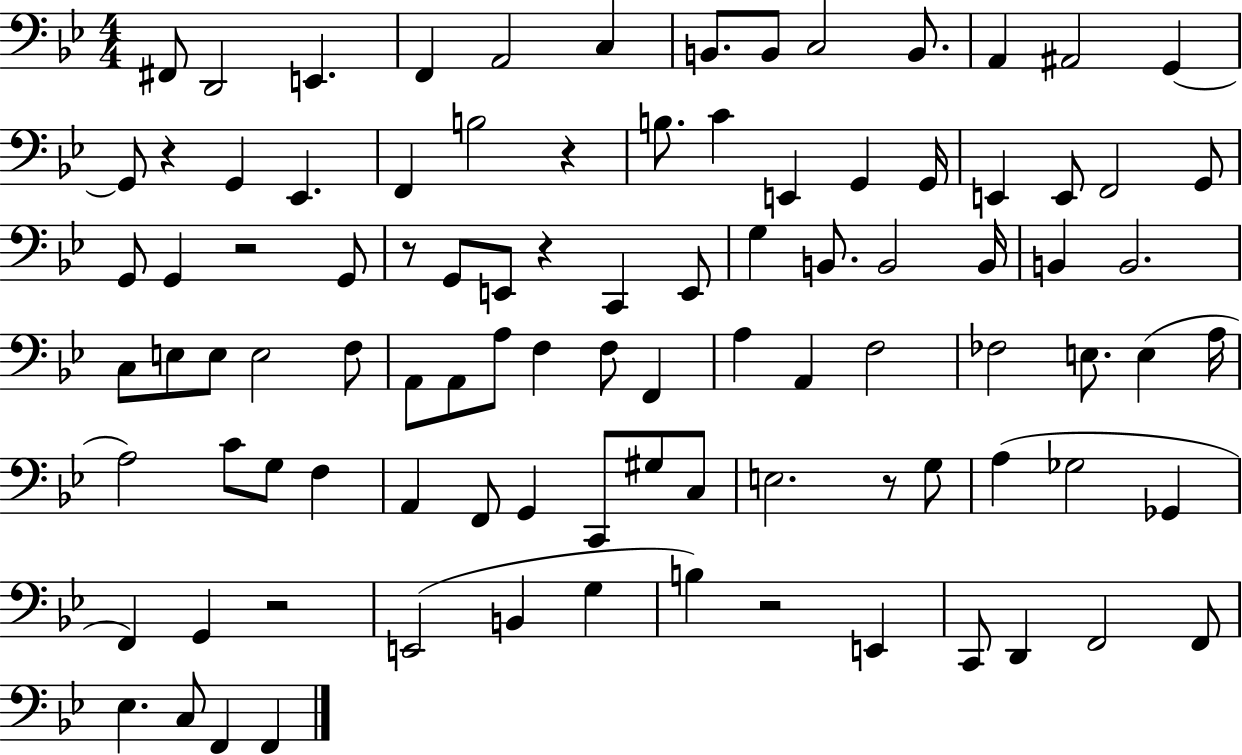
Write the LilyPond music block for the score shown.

{
  \clef bass
  \numericTimeSignature
  \time 4/4
  \key bes \major
  fis,8 d,2 e,4. | f,4 a,2 c4 | b,8. b,8 c2 b,8. | a,4 ais,2 g,4~ | \break g,8 r4 g,4 ees,4. | f,4 b2 r4 | b8. c'4 e,4 g,4 g,16 | e,4 e,8 f,2 g,8 | \break g,8 g,4 r2 g,8 | r8 g,8 e,8 r4 c,4 e,8 | g4 b,8. b,2 b,16 | b,4 b,2. | \break c8 e8 e8 e2 f8 | a,8 a,8 a8 f4 f8 f,4 | a4 a,4 f2 | fes2 e8. e4( a16 | \break a2) c'8 g8 f4 | a,4 f,8 g,4 c,8 gis8 c8 | e2. r8 g8 | a4( ges2 ges,4 | \break f,4) g,4 r2 | e,2( b,4 g4 | b4) r2 e,4 | c,8 d,4 f,2 f,8 | \break ees4. c8 f,4 f,4 | \bar "|."
}